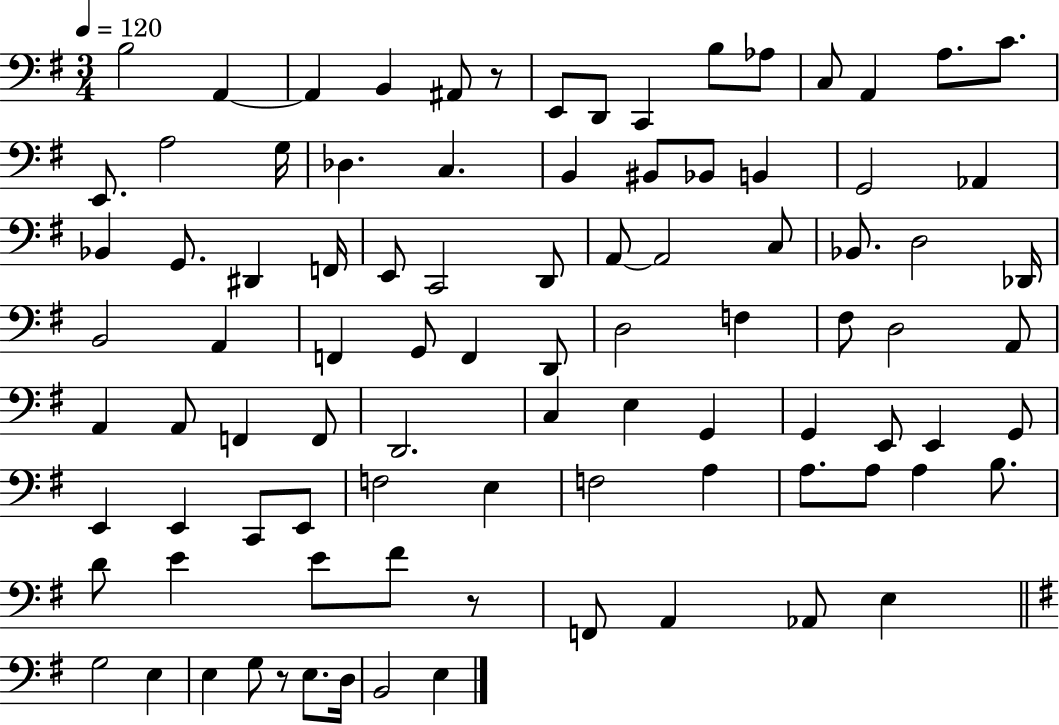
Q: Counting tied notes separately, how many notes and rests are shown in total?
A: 92